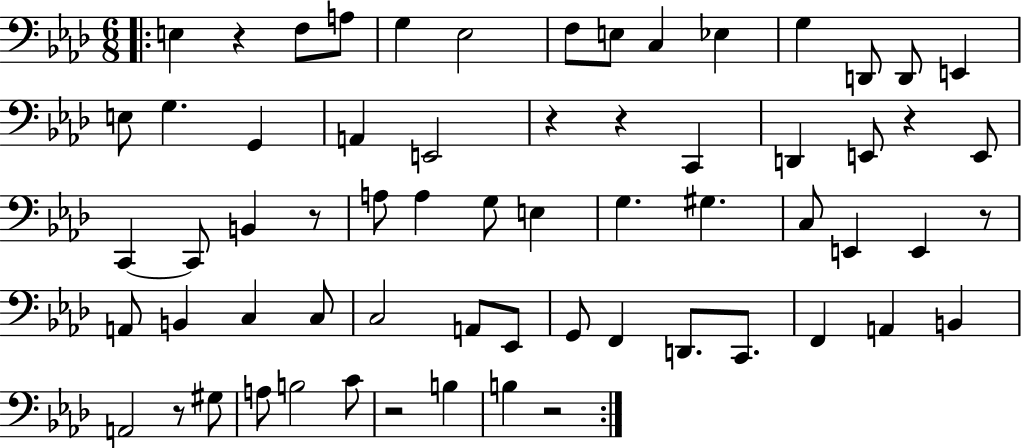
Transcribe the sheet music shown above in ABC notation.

X:1
T:
M:6/8
L:1/8
K:Ab clef=bass
|: =E,2 z2 F, =A, | G,2 E,4 | F, =E, C,2 _E,2 | G,2 =D,, =D,, =E,,2 |
=E, G,3 G,,2 | =A,,2 =E,,4 | z2 z2 C,,2 | =D,,2 =E,, z2 =E,, |
C,,2- C,, =B,,2 z | =A, =A,2 G, =E,2 | G,3 ^G,3 | C, =E,,2 =E,,2 z |
=A,, =B,,2 C,2 C, | C,4 =A,, E,, | G,, F,,2 =D,,3/2 C,,3/2 | F,,2 =A,,2 =B,,2 |
=A,,4 z ^G, | =A, =B,4 C | z4 =B,2 | =B,2 z4 :|